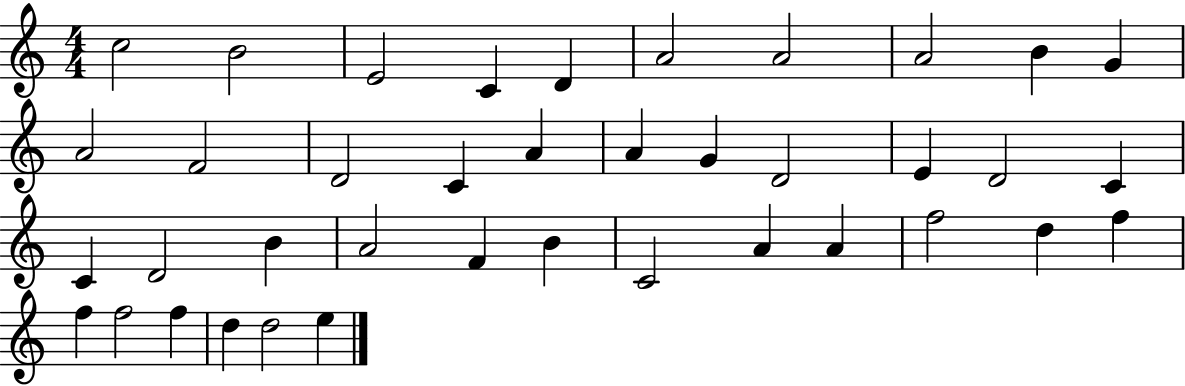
C5/h B4/h E4/h C4/q D4/q A4/h A4/h A4/h B4/q G4/q A4/h F4/h D4/h C4/q A4/q A4/q G4/q D4/h E4/q D4/h C4/q C4/q D4/h B4/q A4/h F4/q B4/q C4/h A4/q A4/q F5/h D5/q F5/q F5/q F5/h F5/q D5/q D5/h E5/q